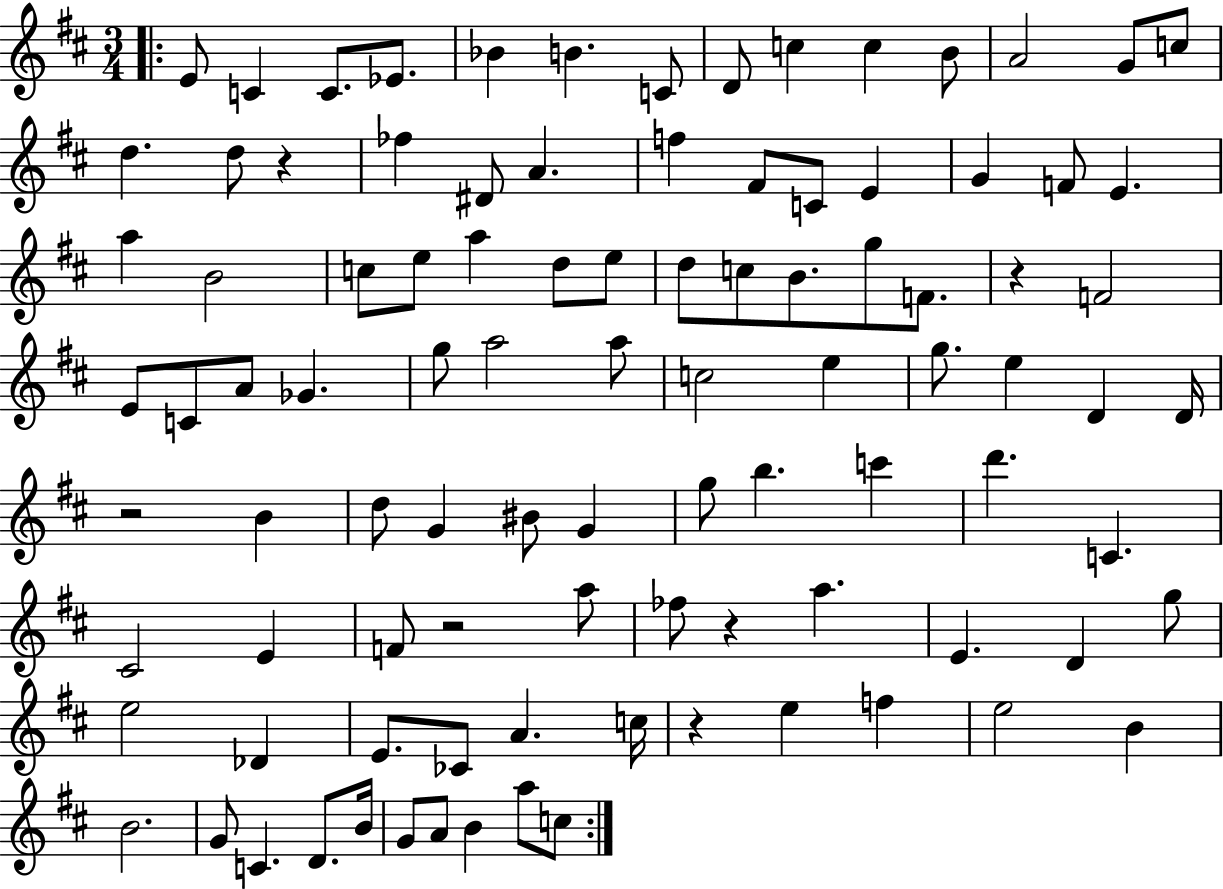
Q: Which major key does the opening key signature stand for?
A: D major